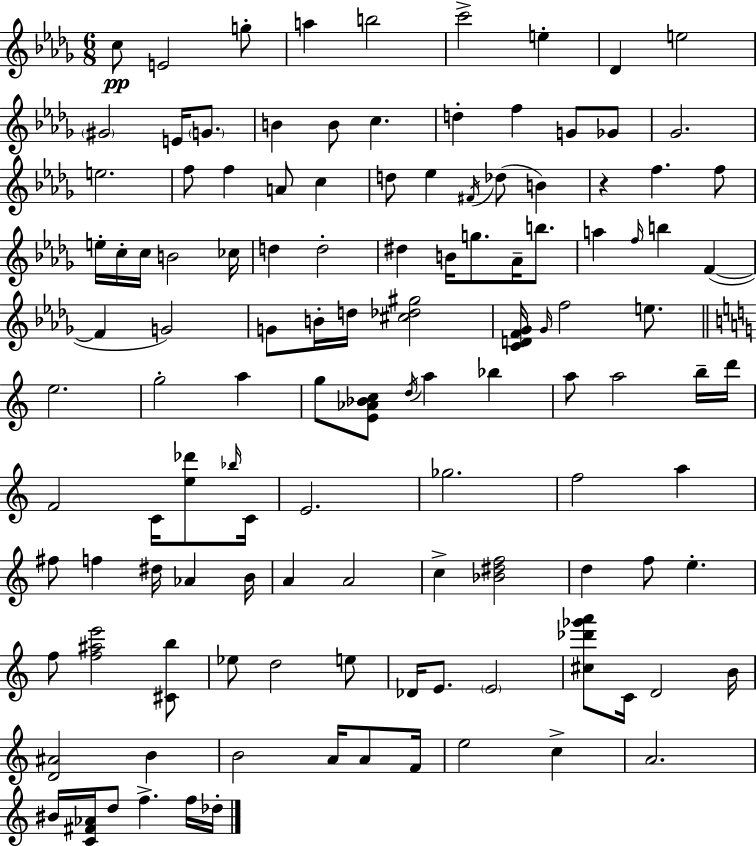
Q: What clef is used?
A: treble